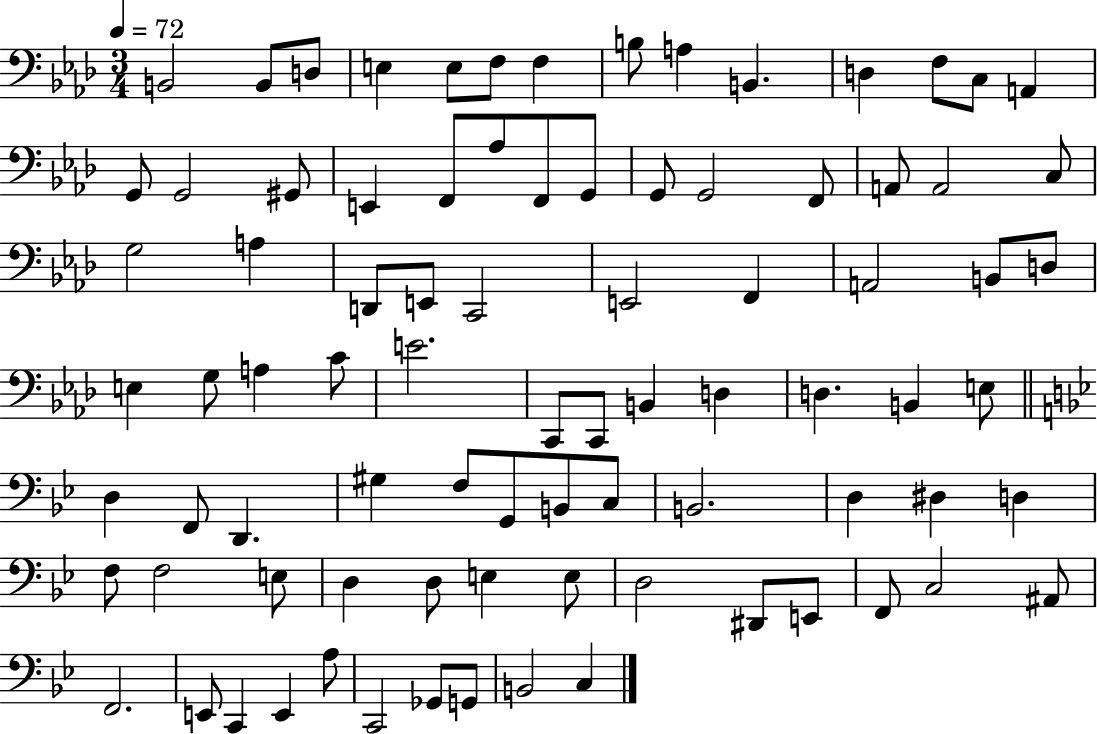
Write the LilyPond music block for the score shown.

{
  \clef bass
  \numericTimeSignature
  \time 3/4
  \key aes \major
  \tempo 4 = 72
  b,2 b,8 d8 | e4 e8 f8 f4 | b8 a4 b,4. | d4 f8 c8 a,4 | \break g,8 g,2 gis,8 | e,4 f,8 aes8 f,8 g,8 | g,8 g,2 f,8 | a,8 a,2 c8 | \break g2 a4 | d,8 e,8 c,2 | e,2 f,4 | a,2 b,8 d8 | \break e4 g8 a4 c'8 | e'2. | c,8 c,8 b,4 d4 | d4. b,4 e8 | \break \bar "||" \break \key bes \major d4 f,8 d,4. | gis4 f8 g,8 b,8 c8 | b,2. | d4 dis4 d4 | \break f8 f2 e8 | d4 d8 e4 e8 | d2 dis,8 e,8 | f,8 c2 ais,8 | \break f,2. | e,8 c,4 e,4 a8 | c,2 ges,8 g,8 | b,2 c4 | \break \bar "|."
}